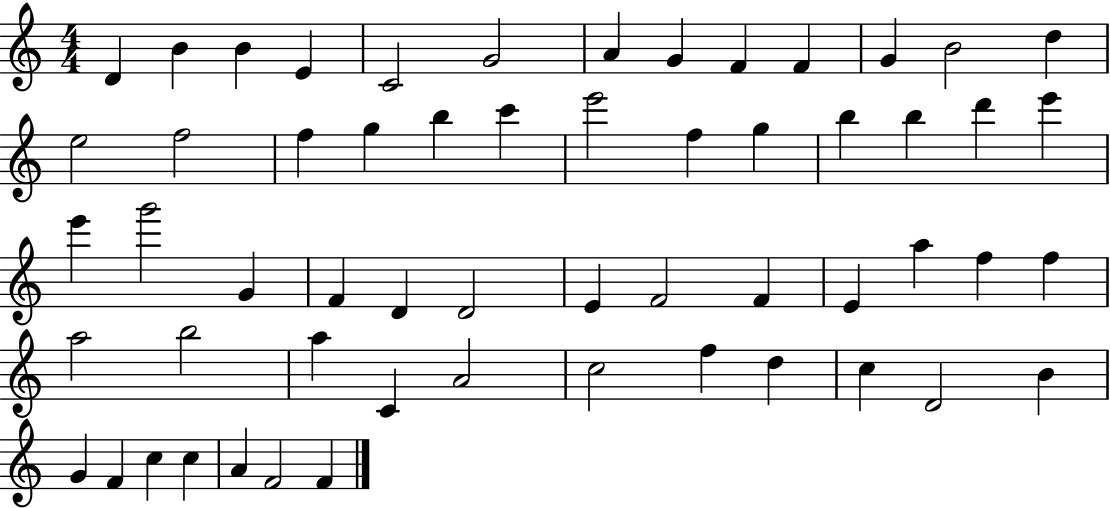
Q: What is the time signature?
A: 4/4